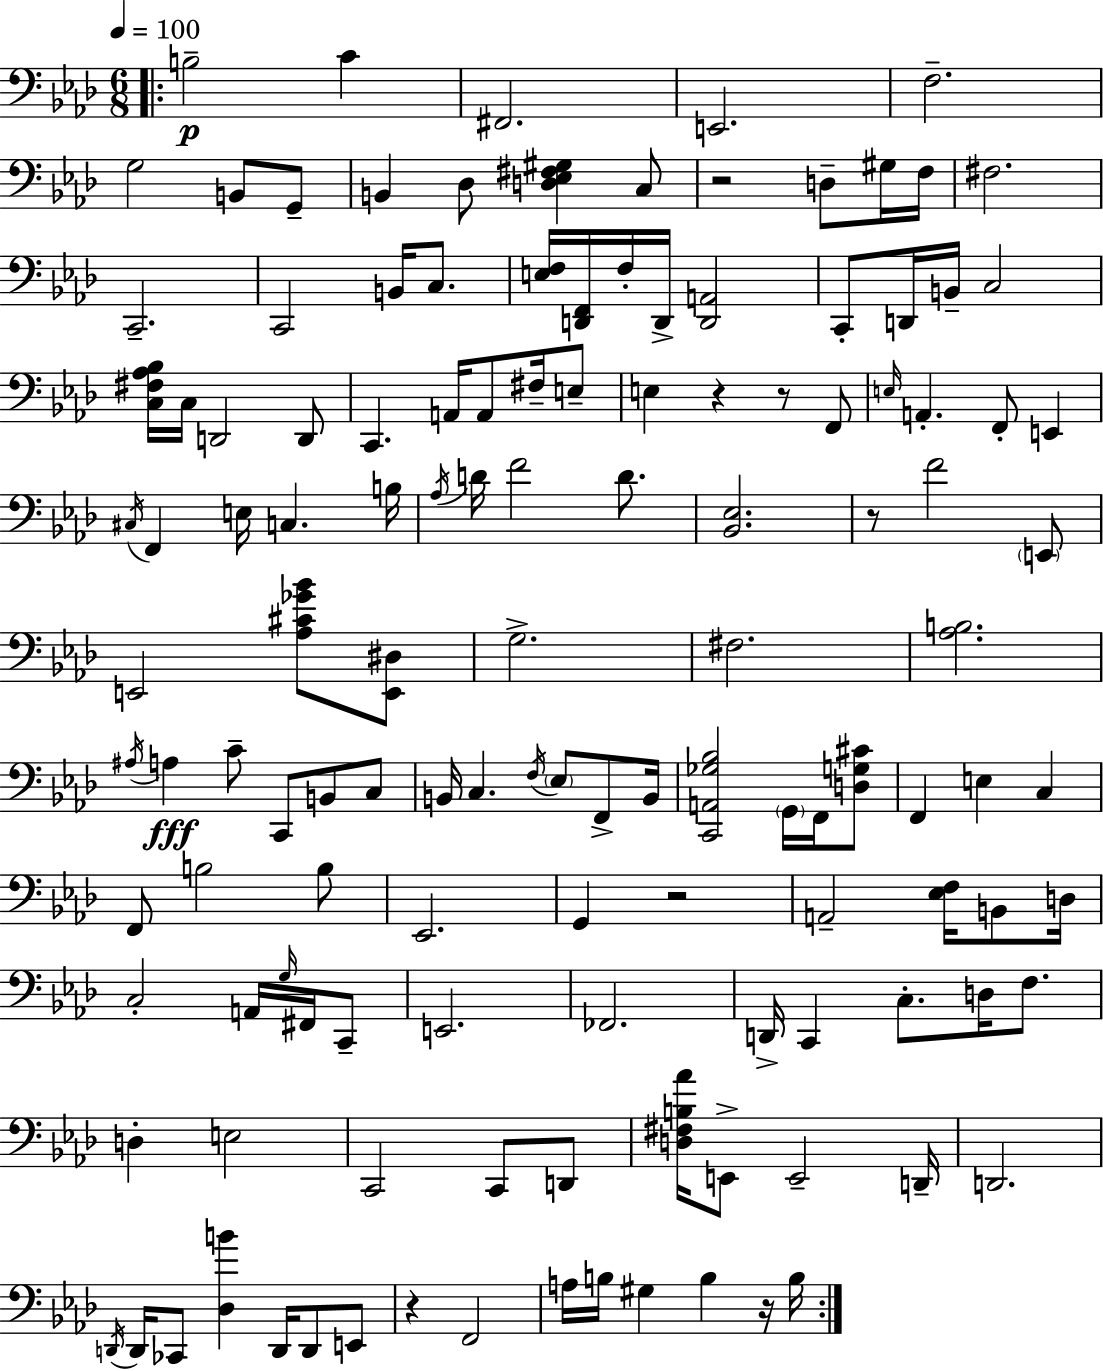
X:1
T:
M:6/8
L:1/8
Q:1/4=100
K:Ab clef=bass
|: !p!!tenuto!=B,4 C2 | ^F,,6 | =E,,6 | !tenuto!F,6 |
G,4 =B,, !tenuto!G,, | =B,,2 D, [=D,E,^F,^G,]2 C, | z4 !tenuto!=D, ^G,/2 F,/2 | ^F,6 |
!tenuto!C,,6 | C,,4 =B,,/2 C,3/2 | [=E,F,]/2 [=D,,F,,]/2 .F,/2 !accent!=D,,/2 [=D,,=A,,]4 | .C,, =D,,/2 !tenuto!=B,,/2 C,4 |
[C,^F,A,B,]/2 C,/2 =D,,4 =D,, | C,,3 =A,,/2 =A,, !tenuto!^F,/2 !tenuto!=E, | =E,2 z2 z F,, | {=E,/2} .=A,,3 .F,, =E,,2 |
{/^C,/2} F,,2 =E,/2 =C,3 =B,/2 | {/A,/2} =D/2 F4 =D3/2 | [B,,E,]6 | z F4 =E,, |
=E,,4 [A,^C_GB] [=E,,^D,] | !accent!G,6 | ^F,6 | [A,=B,]6 |
{/^A,/2} !fff!=A,2 !tenuto!C C,, =B,, C, | =B,,/2 C,3 {/F,/2} E, !accent!F,, =B,,/2 | [C,,=A,,_G,B,]4 =G,,/2 F,,/2 [=D,=G,^C] | F,,2 =E,2 C,2 |
F,, =B,4 =B, | E,,6 | G,,2 z4 | !tenuto!=A,,4 [E,F,]/2 =B,, =D,/2 |
.C,4 =A,,/2 {G,/2} ^F,,/2 !tenuto!C,, | =E,,6 | _F,,6 | !accent!=D,,/2 C,,2 .C,3/2 =D,/2 F,3/2 |
.=D,2 =E,4 | C,,4 C,, =D,, | [=D,^F,=B,A]/2 !accent!=E,, !tenuto!=E,,4 !tenuto!=D,,/2 | =D,,6 |
{/=D,,/2} =D,,/2 _C,, [_D,=B]2 =D,,/2 =D,, =E,, | z2 F,,4 | =A,/2 =B,/2 ^G,2 =B,2 z/2 =B,/2 :|